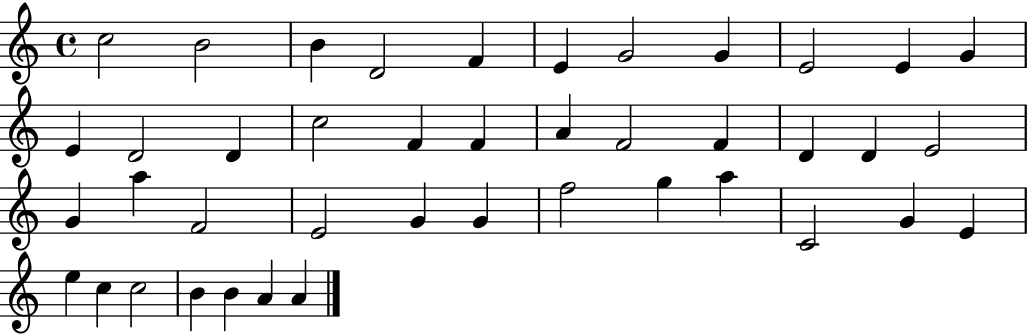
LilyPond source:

{
  \clef treble
  \time 4/4
  \defaultTimeSignature
  \key c \major
  c''2 b'2 | b'4 d'2 f'4 | e'4 g'2 g'4 | e'2 e'4 g'4 | \break e'4 d'2 d'4 | c''2 f'4 f'4 | a'4 f'2 f'4 | d'4 d'4 e'2 | \break g'4 a''4 f'2 | e'2 g'4 g'4 | f''2 g''4 a''4 | c'2 g'4 e'4 | \break e''4 c''4 c''2 | b'4 b'4 a'4 a'4 | \bar "|."
}